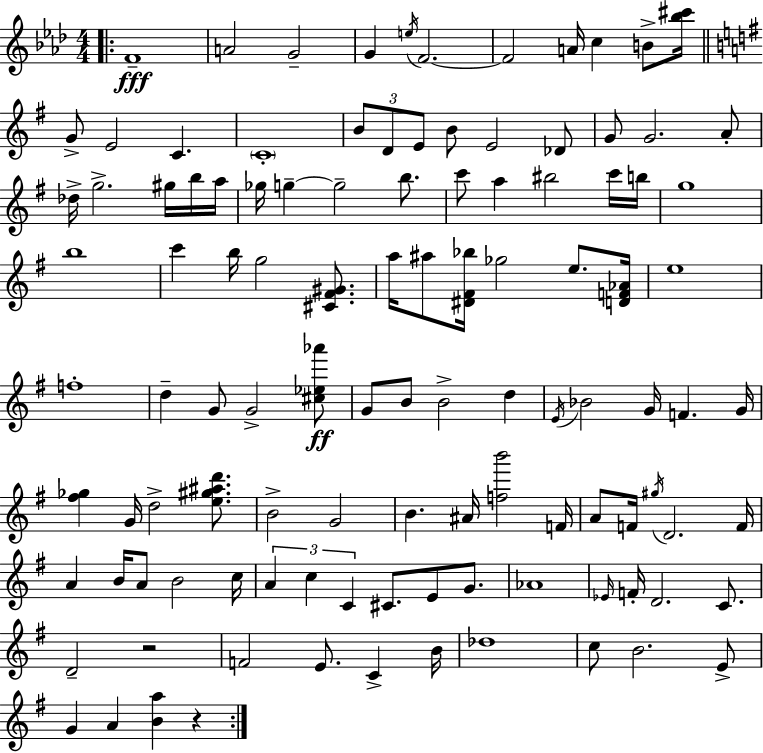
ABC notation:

X:1
T:
M:4/4
L:1/8
K:Ab
|: !fff!!tenuto!F8 | =A4 !tenuto!G4 | G2 {/=e/2} F6- | F4 =A/2 c2 !accent!=B [_b^c']/2 ||
K:G
!accent!G E4 C3 | .C8 | (3B D E B E4 _D | G G6 .A |
!accent!_d/2 !accent!g6 ^g/2 b/2 a/2 | _g/2 !tenuto!=g2- !tenuto!=g4 b3/2 | c' a2 ^b4 c'/2 =b/2 | g8 |
b8 | c'2 b/2 g4 [^CF^G]3/2 | a/2 ^a [^DF_b]/2 _g4 e3/2 [=D=F_A]/2 | e8 |
.=f8 | !tenuto!d2 G !accent!G4 !ff![^c_e_a'] | G B !accent!B4 d2 | {/E/2} _B4 G/2 =F3 G/2 |
[f_g]2 =G/2 !accent!d4 [e^g^ad']3/2 | !accent!B4 G4 | B3 ^A/2 [=fb']4 =F/2 | A =F/2 {/^g/2} D6 =F/2 |
A2 B/2 A B4 c/2 | (3A2 c2 C2 ^C3/2 E G3/2 | _A8 | {_E/2} .=F/2 D6 C3/2 |
!tenuto!D4 z4 | =F4 E3/2 !accent!C2 B/2 | _d8 | c B6 !accent!E |
G2 A2 [Ba]2 z2 :|